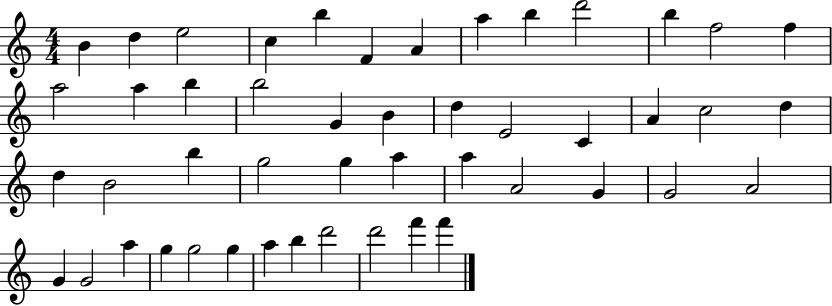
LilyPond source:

{
  \clef treble
  \numericTimeSignature
  \time 4/4
  \key c \major
  b'4 d''4 e''2 | c''4 b''4 f'4 a'4 | a''4 b''4 d'''2 | b''4 f''2 f''4 | \break a''2 a''4 b''4 | b''2 g'4 b'4 | d''4 e'2 c'4 | a'4 c''2 d''4 | \break d''4 b'2 b''4 | g''2 g''4 a''4 | a''4 a'2 g'4 | g'2 a'2 | \break g'4 g'2 a''4 | g''4 g''2 g''4 | a''4 b''4 d'''2 | d'''2 f'''4 f'''4 | \break \bar "|."
}